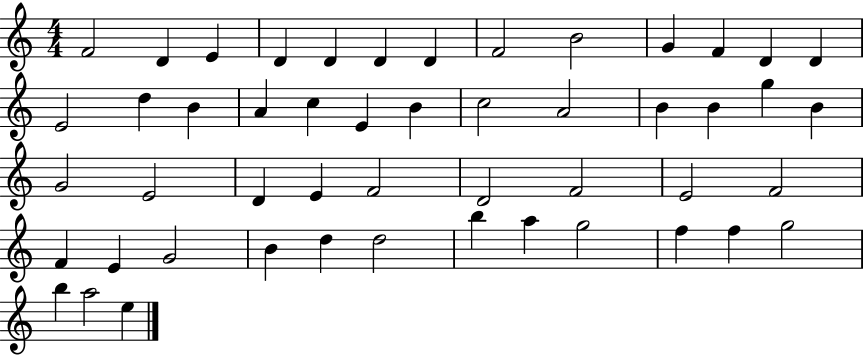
F4/h D4/q E4/q D4/q D4/q D4/q D4/q F4/h B4/h G4/q F4/q D4/q D4/q E4/h D5/q B4/q A4/q C5/q E4/q B4/q C5/h A4/h B4/q B4/q G5/q B4/q G4/h E4/h D4/q E4/q F4/h D4/h F4/h E4/h F4/h F4/q E4/q G4/h B4/q D5/q D5/h B5/q A5/q G5/h F5/q F5/q G5/h B5/q A5/h E5/q